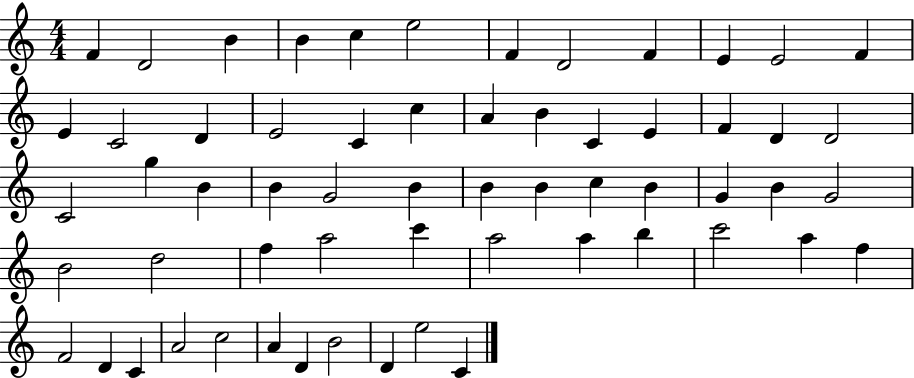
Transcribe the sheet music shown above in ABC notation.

X:1
T:
M:4/4
L:1/8
K:C
F2 D4 B2 | B2 c2 e4 | F2 D4 F2 | E2 E4 F2 |
E2 C4 D2 | E4 C2 c2 | A2 B2 C2 E2 | F2 D2 D4 |
C4 g2 B2 | B2 G4 B2 | B2 B2 c2 B2 | G2 B2 G4 |
B4 d4 | f2 a4 c'2 | a4 a2 b2 | c'4 a2 f2 |
F4 D2 C2 | A4 c4 | A2 D2 B4 | D2 e4 C2 |]